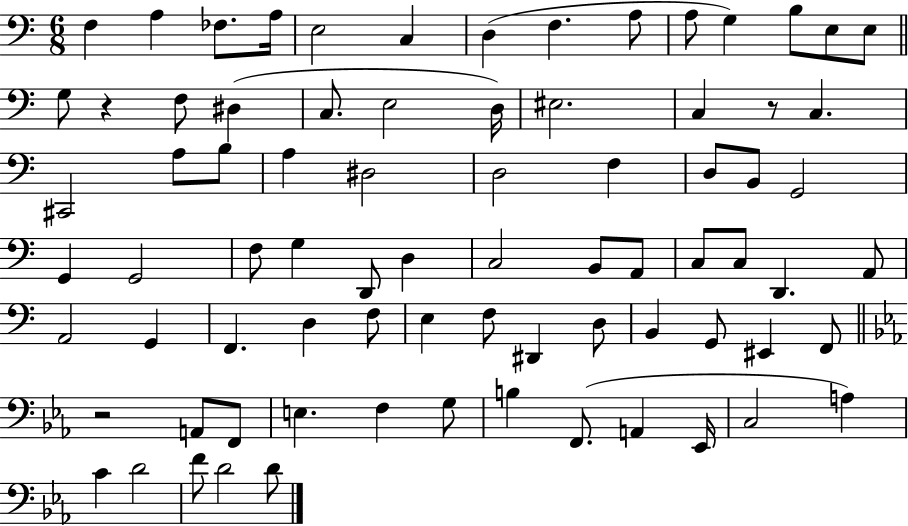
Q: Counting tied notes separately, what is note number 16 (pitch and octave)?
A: F3